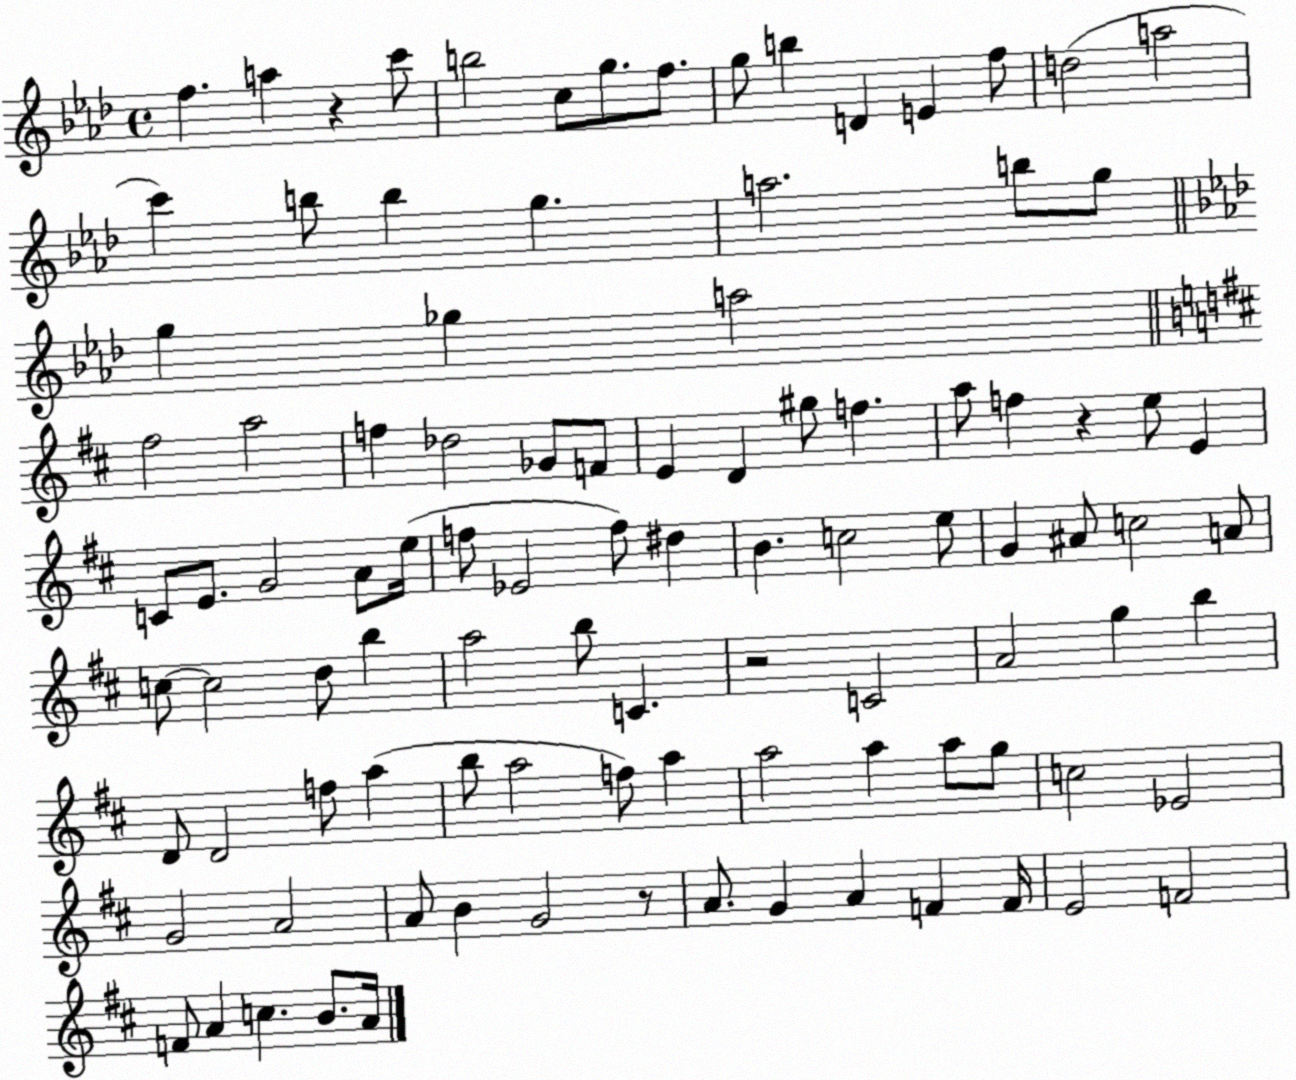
X:1
T:
M:C
L:1/8
K:Ab
f3 =a2 z2 c' | =b4 c g3/2 f3/2 | g =b2 =D2 =E2 f | (=d4 =a4 |
c'2) =b =b2 g3 | =a6 =b g ||
K:Ab
g2 _g2 =a4 ||
K:D
f4 a4 | =f2 _d4 _G =F | E2 D2 ^g =f3 | a =f2 z2 e E2 |
=C E3/2 G4 A (e/2 | =f _E4 =f) ^d2 | B3 =c4 e | G2 ^A =c4 =A |
=c- =c4 d b2 | a4 b =C3 | z4 =C4 | A4 g2 b2 |
D D4 =f (a2 | b a4 =f) a2 | a4 a2 a g | =c4 _E4 |
G4 A4 | A B2 G4 z | A3/2 G2 A2 =F2 =F/2 | E4 =F4 |
=F A2 =c3 B3/2 A/2 |]